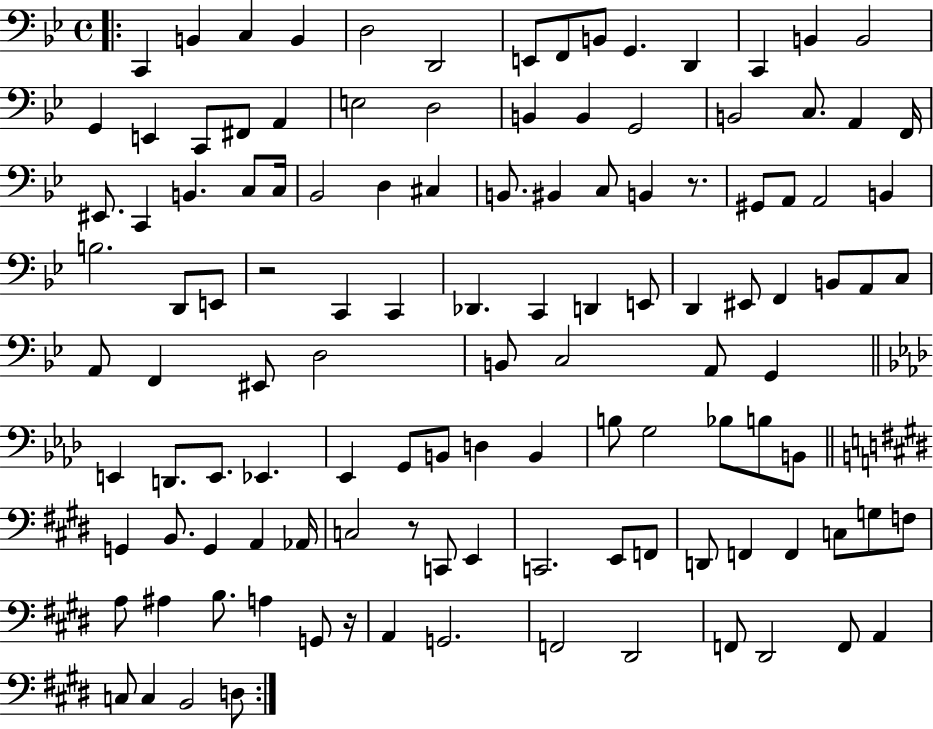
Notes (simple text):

C2/q B2/q C3/q B2/q D3/h D2/h E2/e F2/e B2/e G2/q. D2/q C2/q B2/q B2/h G2/q E2/q C2/e F#2/e A2/q E3/h D3/h B2/q B2/q G2/h B2/h C3/e. A2/q F2/s E#2/e. C2/q B2/q. C3/e C3/s Bb2/h D3/q C#3/q B2/e. B#2/q C3/e B2/q R/e. G#2/e A2/e A2/h B2/q B3/h. D2/e E2/e R/h C2/q C2/q Db2/q. C2/q D2/q E2/e D2/q E#2/e F2/q B2/e A2/e C3/e A2/e F2/q E#2/e D3/h B2/e C3/h A2/e G2/q E2/q D2/e. E2/e. Eb2/q. Eb2/q G2/e B2/e D3/q B2/q B3/e G3/h Bb3/e B3/e B2/e G2/q B2/e. G2/q A2/q Ab2/s C3/h R/e C2/e E2/q C2/h. E2/e F2/e D2/e F2/q F2/q C3/e G3/e F3/e A3/e A#3/q B3/e. A3/q G2/e R/s A2/q G2/h. F2/h D#2/h F2/e D#2/h F2/e A2/q C3/e C3/q B2/h D3/e